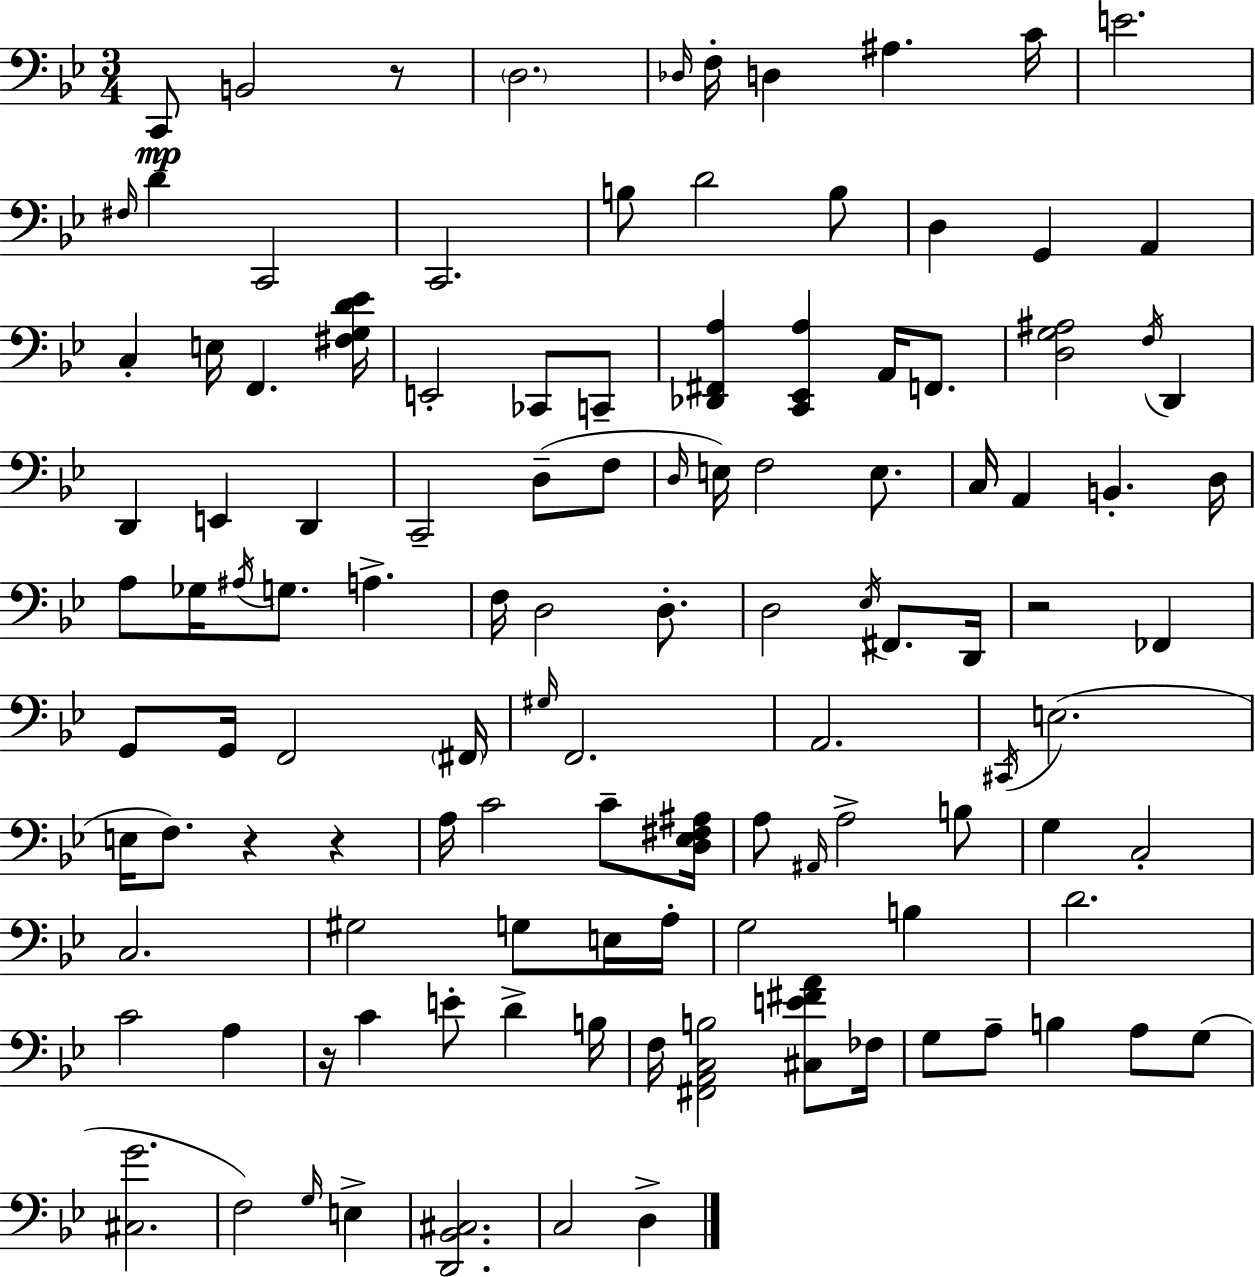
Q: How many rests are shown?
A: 5